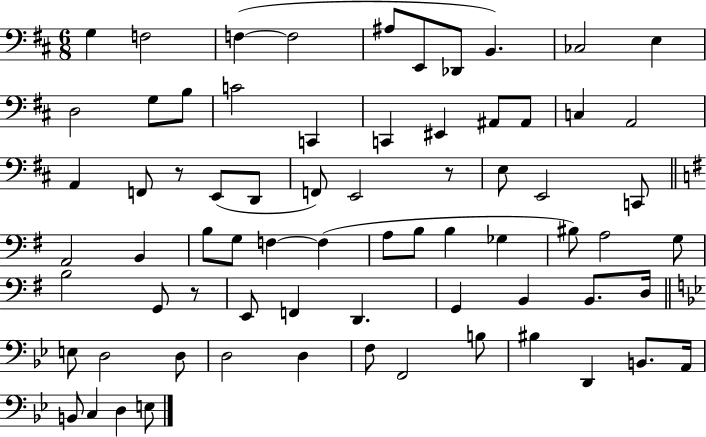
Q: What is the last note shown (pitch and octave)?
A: E3